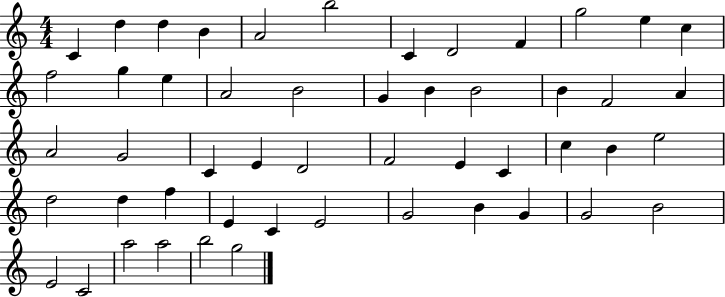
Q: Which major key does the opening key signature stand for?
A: C major